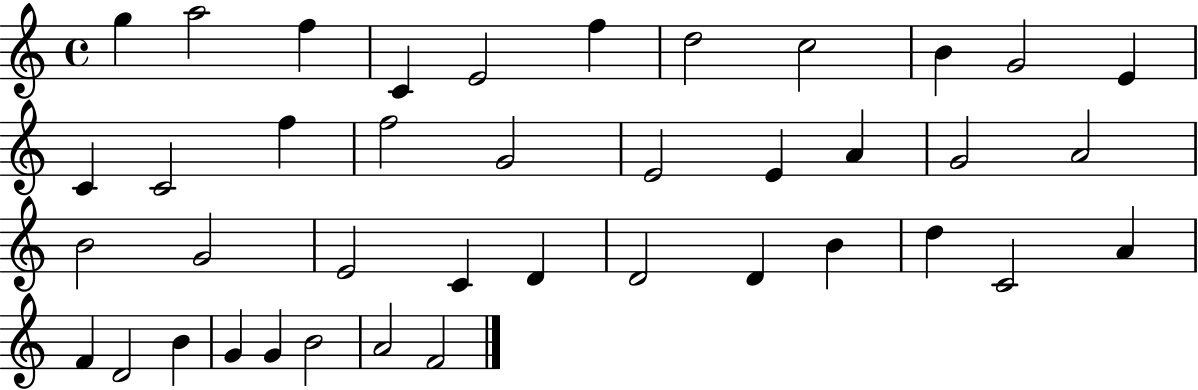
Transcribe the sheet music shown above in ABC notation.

X:1
T:
M:C
L:1/8
K:C
g2 a4 f2 | C2 E4 f2 | d4 c4 | B2 G4 E2 |
C2 C4 f2 | f4 G4 | E4 E2 A2 | G4 A4 |
B4 G4 | E4 C2 D2 | D4 D2 B2 | d2 C4 A2 |
F2 D4 B2 | G2 G2 B4 | A4 F4 |]